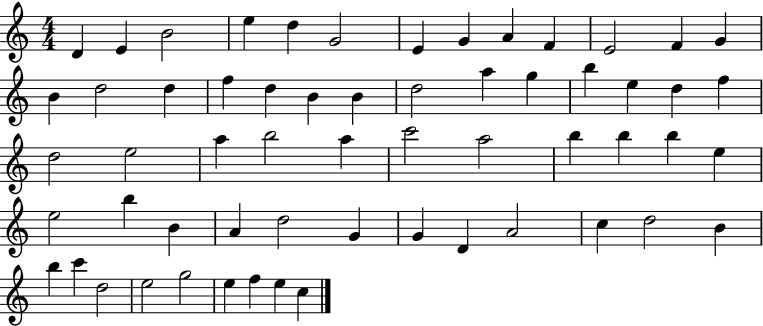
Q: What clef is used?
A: treble